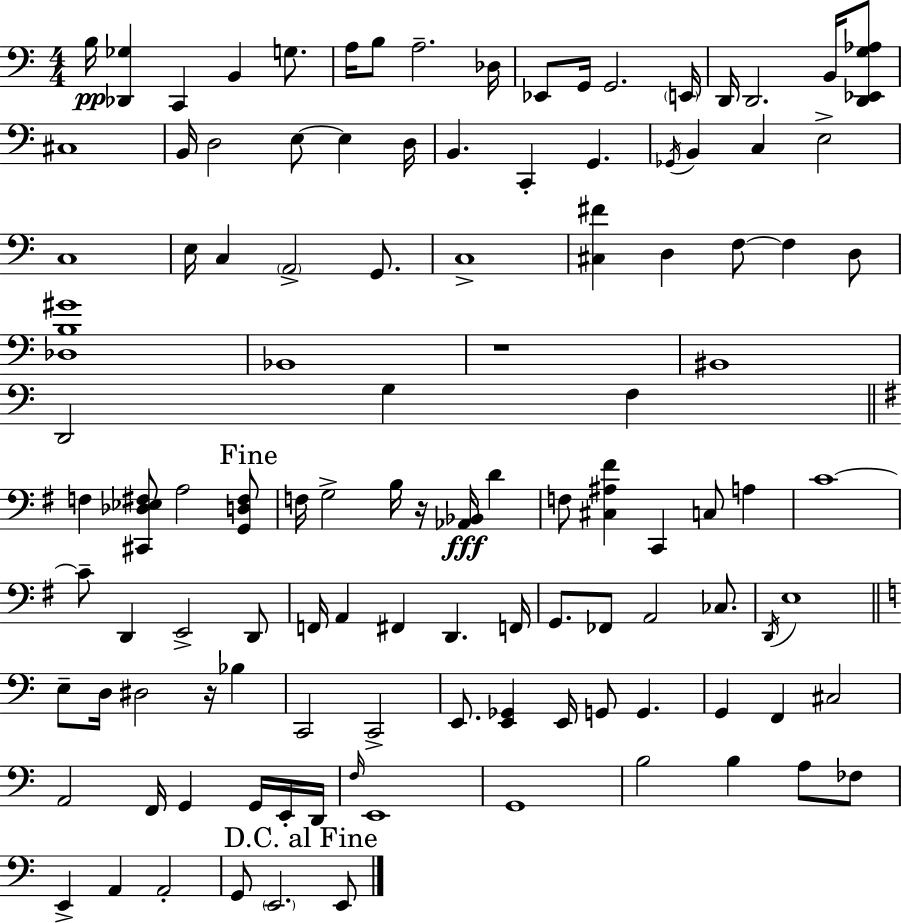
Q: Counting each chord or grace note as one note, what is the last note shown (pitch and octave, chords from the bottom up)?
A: E2